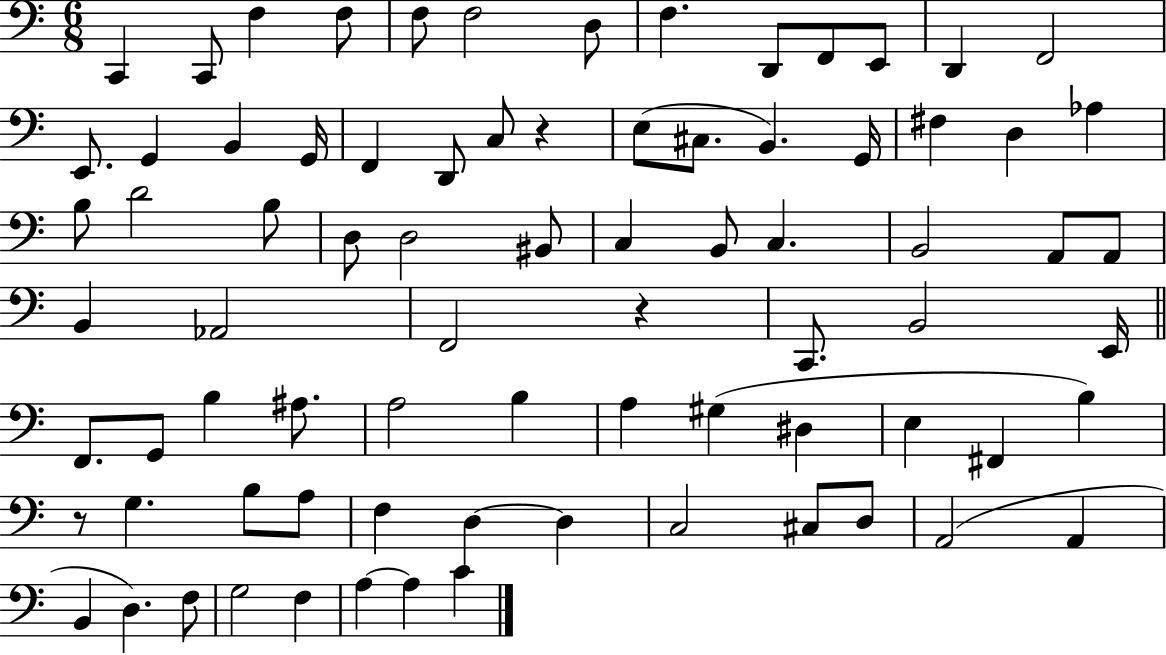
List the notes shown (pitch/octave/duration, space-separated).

C2/q C2/e F3/q F3/e F3/e F3/h D3/e F3/q. D2/e F2/e E2/e D2/q F2/h E2/e. G2/q B2/q G2/s F2/q D2/e C3/e R/q E3/e C#3/e. B2/q. G2/s F#3/q D3/q Ab3/q B3/e D4/h B3/e D3/e D3/h B#2/e C3/q B2/e C3/q. B2/h A2/e A2/e B2/q Ab2/h F2/h R/q C2/e. B2/h E2/s F2/e. G2/e B3/q A#3/e. A3/h B3/q A3/q G#3/q D#3/q E3/q F#2/q B3/q R/e G3/q. B3/e A3/e F3/q D3/q D3/q C3/h C#3/e D3/e A2/h A2/q B2/q D3/q. F3/e G3/h F3/q A3/q A3/q C4/q